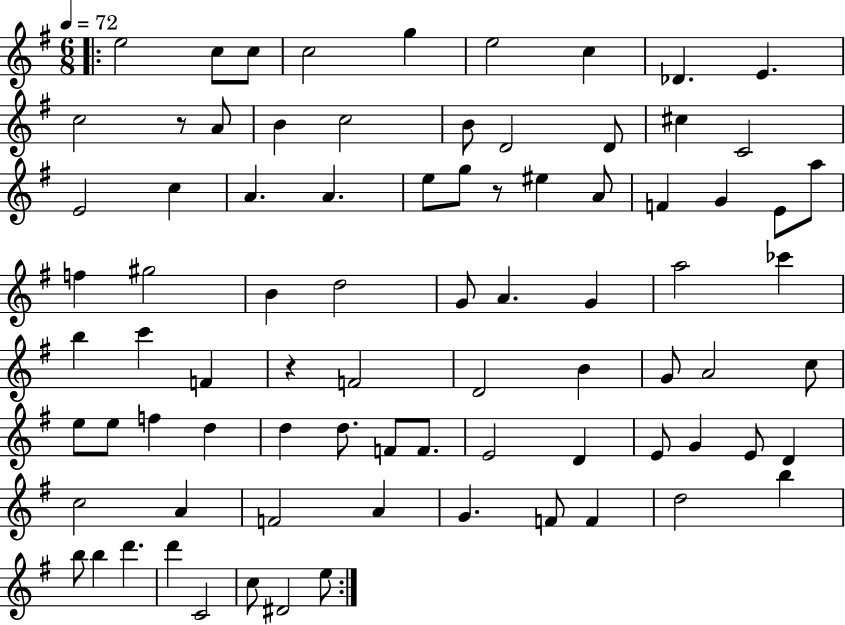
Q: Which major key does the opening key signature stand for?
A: G major